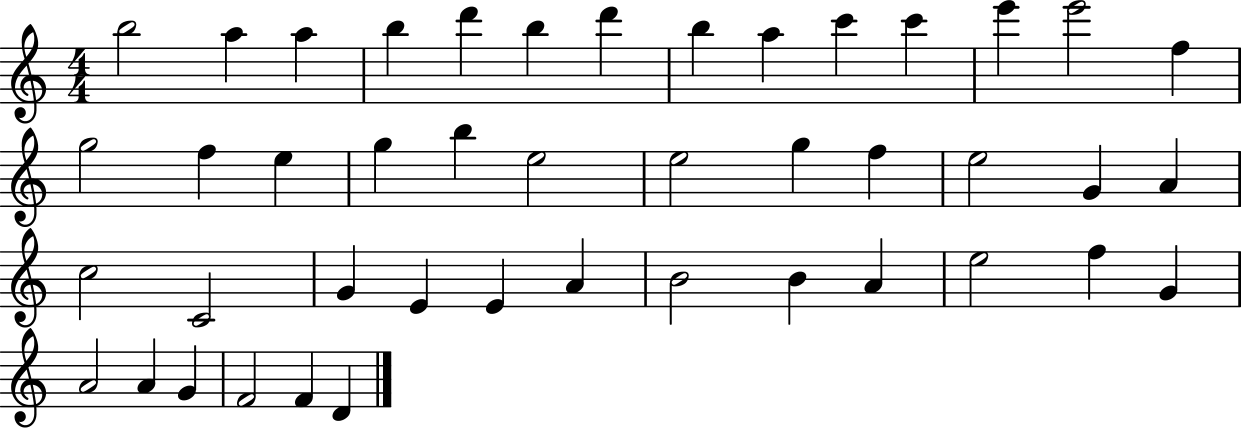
X:1
T:
M:4/4
L:1/8
K:C
b4 a2 a2 | b2 d'2 b2 d'2 | b2 a2 c'2 c'2 | e'2 e'4 f2 |
g4 f2 e2 | g2 b2 e4 | e4 g2 f2 | e4 G2 A2 |
c4 C4 | G2 E2 E2 A2 | B4 B2 A2 | e4 f2 G2 |
A4 A2 G2 | F4 F2 D2 |]